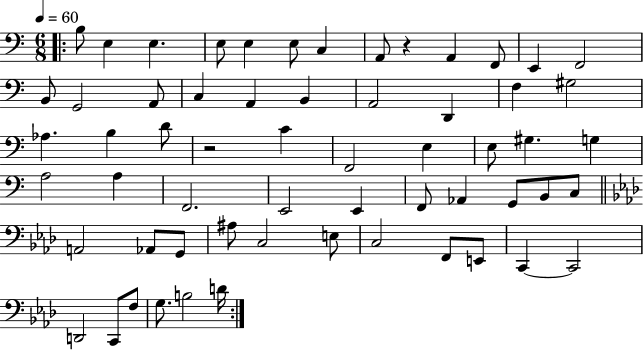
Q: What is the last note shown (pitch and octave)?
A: D4